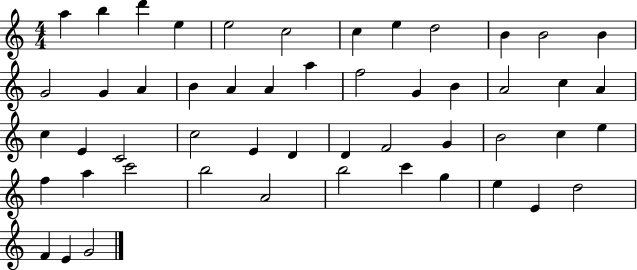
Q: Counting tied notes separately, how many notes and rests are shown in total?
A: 51